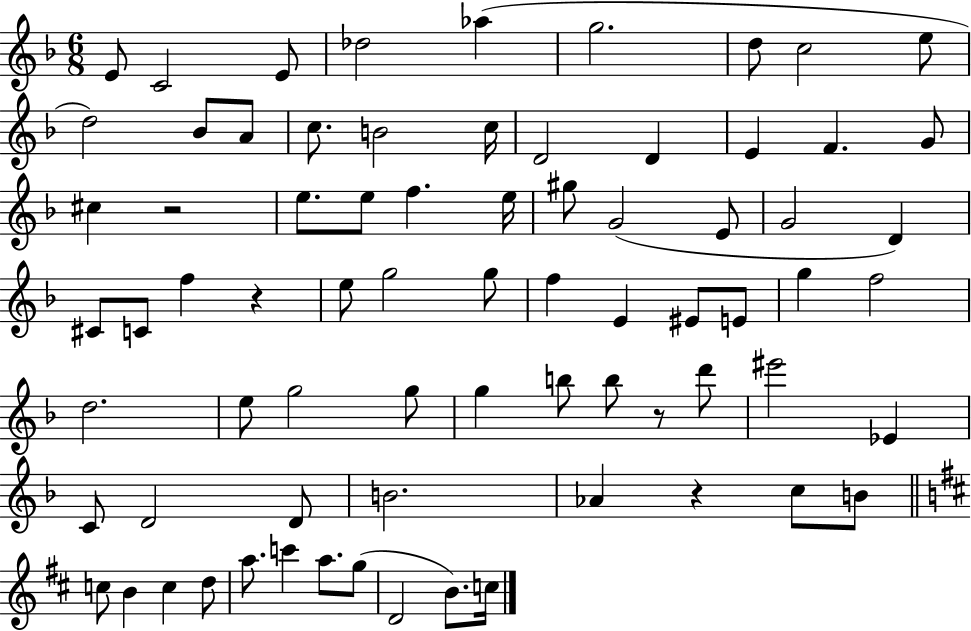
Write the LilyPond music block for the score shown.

{
  \clef treble
  \numericTimeSignature
  \time 6/8
  \key f \major
  e'8 c'2 e'8 | des''2 aes''4( | g''2. | d''8 c''2 e''8 | \break d''2) bes'8 a'8 | c''8. b'2 c''16 | d'2 d'4 | e'4 f'4. g'8 | \break cis''4 r2 | e''8. e''8 f''4. e''16 | gis''8 g'2( e'8 | g'2 d'4) | \break cis'8 c'8 f''4 r4 | e''8 g''2 g''8 | f''4 e'4 eis'8 e'8 | g''4 f''2 | \break d''2. | e''8 g''2 g''8 | g''4 b''8 b''8 r8 d'''8 | eis'''2 ees'4 | \break c'8 d'2 d'8 | b'2. | aes'4 r4 c''8 b'8 | \bar "||" \break \key d \major c''8 b'4 c''4 d''8 | a''8. c'''4 a''8. g''8( | d'2 b'8.) c''16 | \bar "|."
}